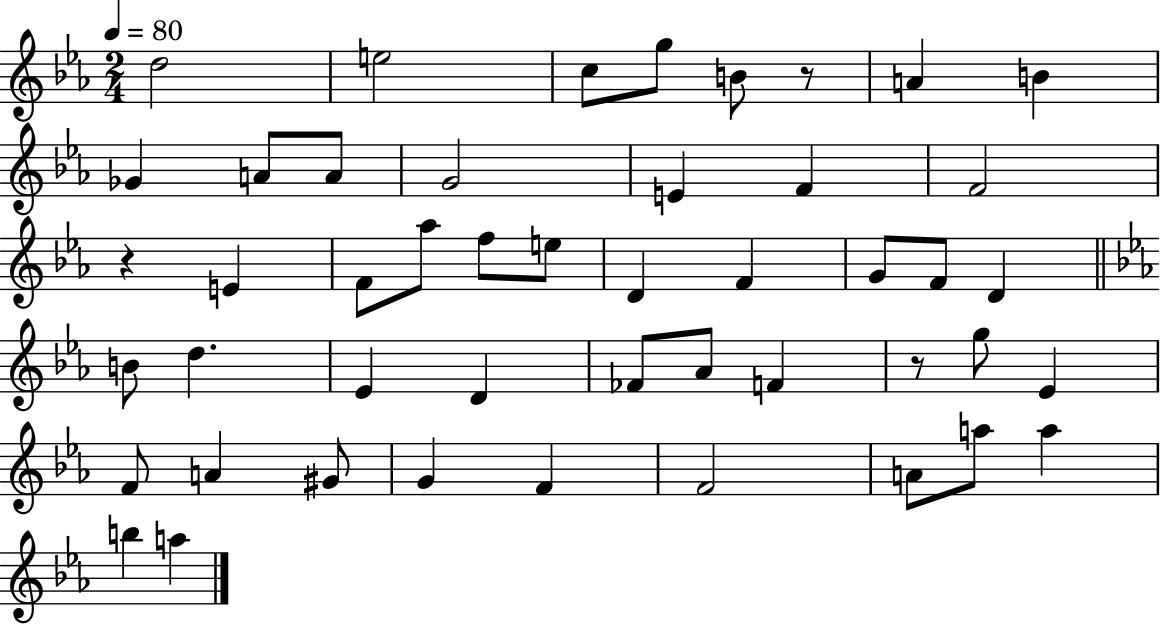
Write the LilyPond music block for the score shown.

{
  \clef treble
  \numericTimeSignature
  \time 2/4
  \key ees \major
  \tempo 4 = 80
  d''2 | e''2 | c''8 g''8 b'8 r8 | a'4 b'4 | \break ges'4 a'8 a'8 | g'2 | e'4 f'4 | f'2 | \break r4 e'4 | f'8 aes''8 f''8 e''8 | d'4 f'4 | g'8 f'8 d'4 | \break \bar "||" \break \key ees \major b'8 d''4. | ees'4 d'4 | fes'8 aes'8 f'4 | r8 g''8 ees'4 | \break f'8 a'4 gis'8 | g'4 f'4 | f'2 | a'8 a''8 a''4 | \break b''4 a''4 | \bar "|."
}